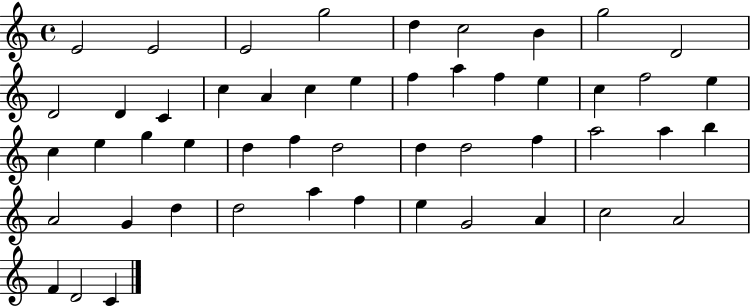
{
  \clef treble
  \time 4/4
  \defaultTimeSignature
  \key c \major
  e'2 e'2 | e'2 g''2 | d''4 c''2 b'4 | g''2 d'2 | \break d'2 d'4 c'4 | c''4 a'4 c''4 e''4 | f''4 a''4 f''4 e''4 | c''4 f''2 e''4 | \break c''4 e''4 g''4 e''4 | d''4 f''4 d''2 | d''4 d''2 f''4 | a''2 a''4 b''4 | \break a'2 g'4 d''4 | d''2 a''4 f''4 | e''4 g'2 a'4 | c''2 a'2 | \break f'4 d'2 c'4 | \bar "|."
}